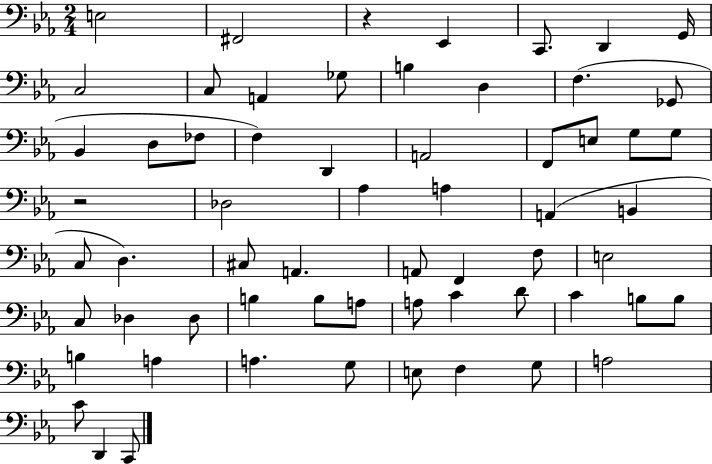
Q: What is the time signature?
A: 2/4